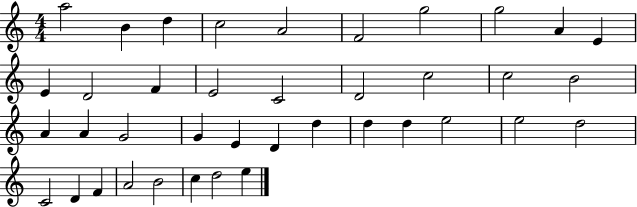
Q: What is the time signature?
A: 4/4